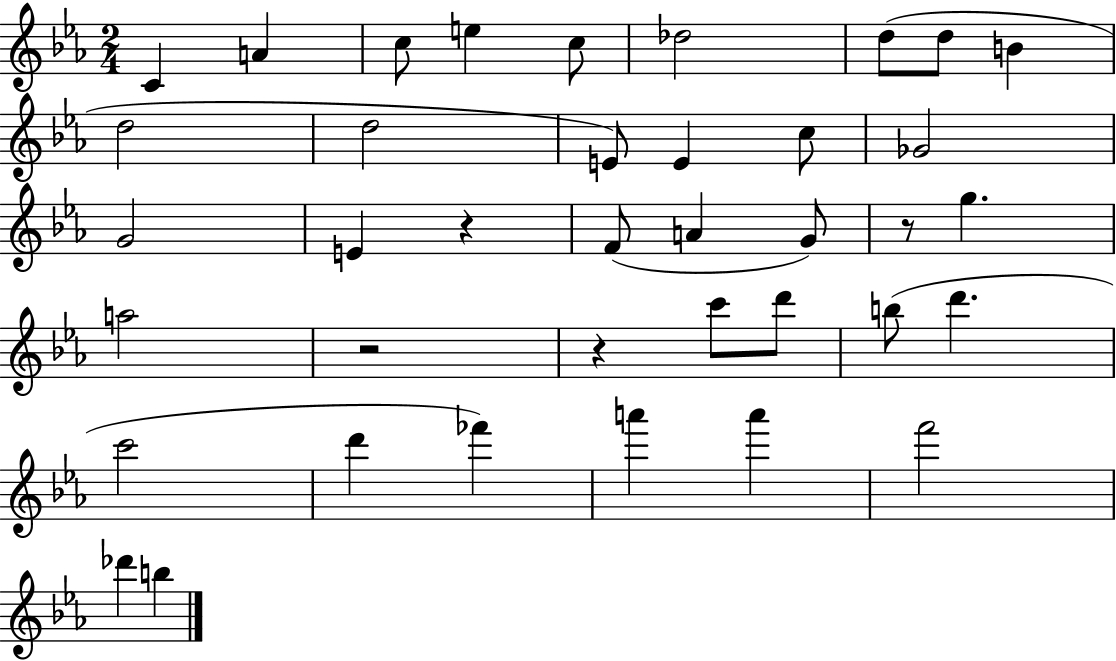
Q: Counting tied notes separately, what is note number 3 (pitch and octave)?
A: C5